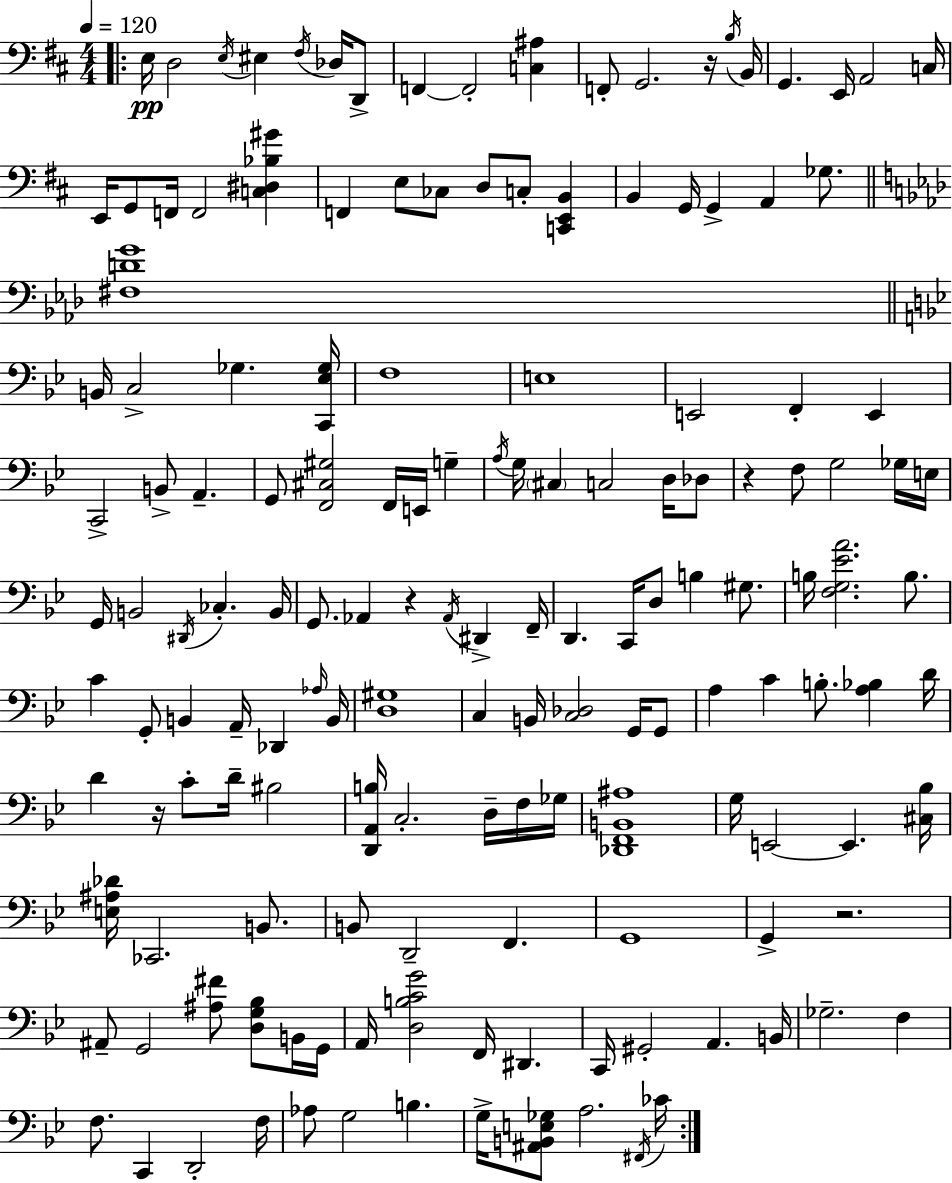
E3/s D3/h {E3/s} E#3/q {F#3/s} Db3/s D2/e F2/q F2/h [C3,A#3]/q F2/e G2/h. R/s {B3/s} B2/s G2/q. E2/s A2/h C3/s E2/s G2/e F2/s F2/h [C3,D#3,Bb3,G#4]/q F2/q E3/e Cb3/e D3/e C3/e [C2,E2,B2]/q B2/q G2/s G2/q A2/q Gb3/e. [F#3,D4,G4]/w B2/s C3/h Gb3/q. [C2,Eb3,Gb3]/s F3/w E3/w E2/h F2/q E2/q C2/h B2/e A2/q. G2/e [F2,C#3,G#3]/h F2/s E2/s G3/q {A3/s} G3/s C#3/q C3/h D3/s Db3/e R/q F3/e G3/h Gb3/s E3/s G2/s B2/h {D#2/s} Cb3/q. B2/s G2/e. Ab2/q R/q {Ab2/s} D#2/q F2/s D2/q. C2/s D3/e B3/q G#3/e. B3/s [F3,G3,Eb4,A4]/h. B3/e. C4/q G2/e B2/q A2/s Db2/q {Ab3/s} B2/s [D3,G#3]/w C3/q B2/s [C3,Db3]/h G2/s G2/e A3/q C4/q B3/e. [A3,Bb3]/q D4/s D4/q R/s C4/e D4/s B#3/h [D2,A2,B3]/s C3/h. D3/s F3/s Gb3/s [Db2,F2,B2,A#3]/w G3/s E2/h E2/q. [C#3,Bb3]/s [E3,A#3,Db4]/s Cb2/h. B2/e. B2/e D2/h F2/q. G2/w G2/q R/h. A#2/e G2/h [A#3,F#4]/e [D3,G3,Bb3]/e B2/s G2/s A2/s [D3,B3,C4,G4]/h F2/s D#2/q. C2/s G#2/h A2/q. B2/s Gb3/h. F3/q F3/e. C2/q D2/h F3/s Ab3/e G3/h B3/q. G3/s [A#2,B2,E3,Gb3]/e A3/h. {F#2/s} Cb4/s